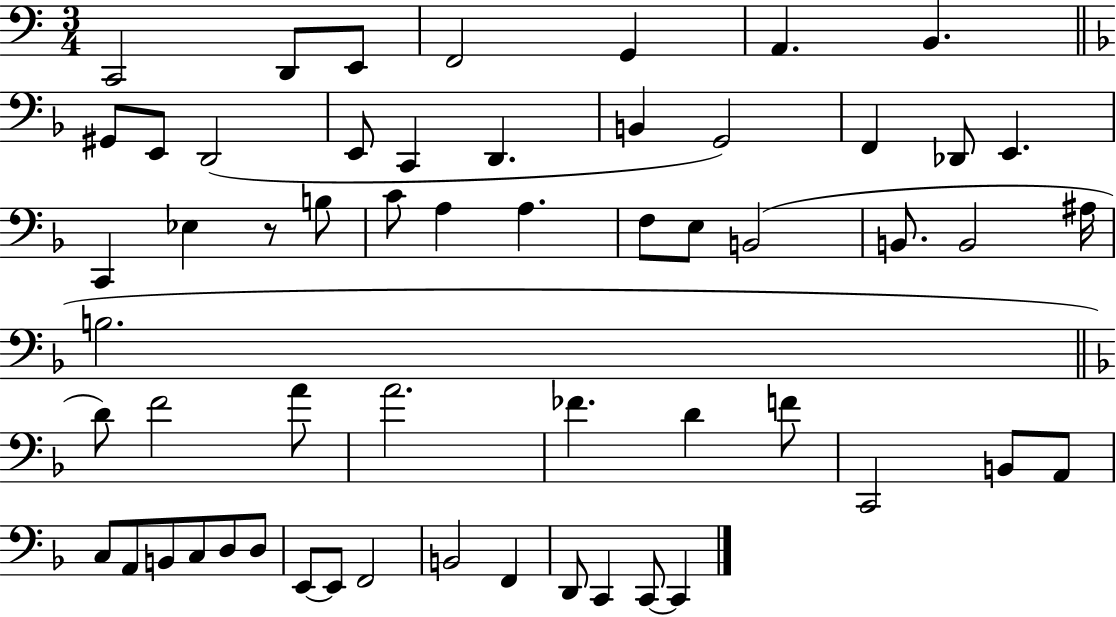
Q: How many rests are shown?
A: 1